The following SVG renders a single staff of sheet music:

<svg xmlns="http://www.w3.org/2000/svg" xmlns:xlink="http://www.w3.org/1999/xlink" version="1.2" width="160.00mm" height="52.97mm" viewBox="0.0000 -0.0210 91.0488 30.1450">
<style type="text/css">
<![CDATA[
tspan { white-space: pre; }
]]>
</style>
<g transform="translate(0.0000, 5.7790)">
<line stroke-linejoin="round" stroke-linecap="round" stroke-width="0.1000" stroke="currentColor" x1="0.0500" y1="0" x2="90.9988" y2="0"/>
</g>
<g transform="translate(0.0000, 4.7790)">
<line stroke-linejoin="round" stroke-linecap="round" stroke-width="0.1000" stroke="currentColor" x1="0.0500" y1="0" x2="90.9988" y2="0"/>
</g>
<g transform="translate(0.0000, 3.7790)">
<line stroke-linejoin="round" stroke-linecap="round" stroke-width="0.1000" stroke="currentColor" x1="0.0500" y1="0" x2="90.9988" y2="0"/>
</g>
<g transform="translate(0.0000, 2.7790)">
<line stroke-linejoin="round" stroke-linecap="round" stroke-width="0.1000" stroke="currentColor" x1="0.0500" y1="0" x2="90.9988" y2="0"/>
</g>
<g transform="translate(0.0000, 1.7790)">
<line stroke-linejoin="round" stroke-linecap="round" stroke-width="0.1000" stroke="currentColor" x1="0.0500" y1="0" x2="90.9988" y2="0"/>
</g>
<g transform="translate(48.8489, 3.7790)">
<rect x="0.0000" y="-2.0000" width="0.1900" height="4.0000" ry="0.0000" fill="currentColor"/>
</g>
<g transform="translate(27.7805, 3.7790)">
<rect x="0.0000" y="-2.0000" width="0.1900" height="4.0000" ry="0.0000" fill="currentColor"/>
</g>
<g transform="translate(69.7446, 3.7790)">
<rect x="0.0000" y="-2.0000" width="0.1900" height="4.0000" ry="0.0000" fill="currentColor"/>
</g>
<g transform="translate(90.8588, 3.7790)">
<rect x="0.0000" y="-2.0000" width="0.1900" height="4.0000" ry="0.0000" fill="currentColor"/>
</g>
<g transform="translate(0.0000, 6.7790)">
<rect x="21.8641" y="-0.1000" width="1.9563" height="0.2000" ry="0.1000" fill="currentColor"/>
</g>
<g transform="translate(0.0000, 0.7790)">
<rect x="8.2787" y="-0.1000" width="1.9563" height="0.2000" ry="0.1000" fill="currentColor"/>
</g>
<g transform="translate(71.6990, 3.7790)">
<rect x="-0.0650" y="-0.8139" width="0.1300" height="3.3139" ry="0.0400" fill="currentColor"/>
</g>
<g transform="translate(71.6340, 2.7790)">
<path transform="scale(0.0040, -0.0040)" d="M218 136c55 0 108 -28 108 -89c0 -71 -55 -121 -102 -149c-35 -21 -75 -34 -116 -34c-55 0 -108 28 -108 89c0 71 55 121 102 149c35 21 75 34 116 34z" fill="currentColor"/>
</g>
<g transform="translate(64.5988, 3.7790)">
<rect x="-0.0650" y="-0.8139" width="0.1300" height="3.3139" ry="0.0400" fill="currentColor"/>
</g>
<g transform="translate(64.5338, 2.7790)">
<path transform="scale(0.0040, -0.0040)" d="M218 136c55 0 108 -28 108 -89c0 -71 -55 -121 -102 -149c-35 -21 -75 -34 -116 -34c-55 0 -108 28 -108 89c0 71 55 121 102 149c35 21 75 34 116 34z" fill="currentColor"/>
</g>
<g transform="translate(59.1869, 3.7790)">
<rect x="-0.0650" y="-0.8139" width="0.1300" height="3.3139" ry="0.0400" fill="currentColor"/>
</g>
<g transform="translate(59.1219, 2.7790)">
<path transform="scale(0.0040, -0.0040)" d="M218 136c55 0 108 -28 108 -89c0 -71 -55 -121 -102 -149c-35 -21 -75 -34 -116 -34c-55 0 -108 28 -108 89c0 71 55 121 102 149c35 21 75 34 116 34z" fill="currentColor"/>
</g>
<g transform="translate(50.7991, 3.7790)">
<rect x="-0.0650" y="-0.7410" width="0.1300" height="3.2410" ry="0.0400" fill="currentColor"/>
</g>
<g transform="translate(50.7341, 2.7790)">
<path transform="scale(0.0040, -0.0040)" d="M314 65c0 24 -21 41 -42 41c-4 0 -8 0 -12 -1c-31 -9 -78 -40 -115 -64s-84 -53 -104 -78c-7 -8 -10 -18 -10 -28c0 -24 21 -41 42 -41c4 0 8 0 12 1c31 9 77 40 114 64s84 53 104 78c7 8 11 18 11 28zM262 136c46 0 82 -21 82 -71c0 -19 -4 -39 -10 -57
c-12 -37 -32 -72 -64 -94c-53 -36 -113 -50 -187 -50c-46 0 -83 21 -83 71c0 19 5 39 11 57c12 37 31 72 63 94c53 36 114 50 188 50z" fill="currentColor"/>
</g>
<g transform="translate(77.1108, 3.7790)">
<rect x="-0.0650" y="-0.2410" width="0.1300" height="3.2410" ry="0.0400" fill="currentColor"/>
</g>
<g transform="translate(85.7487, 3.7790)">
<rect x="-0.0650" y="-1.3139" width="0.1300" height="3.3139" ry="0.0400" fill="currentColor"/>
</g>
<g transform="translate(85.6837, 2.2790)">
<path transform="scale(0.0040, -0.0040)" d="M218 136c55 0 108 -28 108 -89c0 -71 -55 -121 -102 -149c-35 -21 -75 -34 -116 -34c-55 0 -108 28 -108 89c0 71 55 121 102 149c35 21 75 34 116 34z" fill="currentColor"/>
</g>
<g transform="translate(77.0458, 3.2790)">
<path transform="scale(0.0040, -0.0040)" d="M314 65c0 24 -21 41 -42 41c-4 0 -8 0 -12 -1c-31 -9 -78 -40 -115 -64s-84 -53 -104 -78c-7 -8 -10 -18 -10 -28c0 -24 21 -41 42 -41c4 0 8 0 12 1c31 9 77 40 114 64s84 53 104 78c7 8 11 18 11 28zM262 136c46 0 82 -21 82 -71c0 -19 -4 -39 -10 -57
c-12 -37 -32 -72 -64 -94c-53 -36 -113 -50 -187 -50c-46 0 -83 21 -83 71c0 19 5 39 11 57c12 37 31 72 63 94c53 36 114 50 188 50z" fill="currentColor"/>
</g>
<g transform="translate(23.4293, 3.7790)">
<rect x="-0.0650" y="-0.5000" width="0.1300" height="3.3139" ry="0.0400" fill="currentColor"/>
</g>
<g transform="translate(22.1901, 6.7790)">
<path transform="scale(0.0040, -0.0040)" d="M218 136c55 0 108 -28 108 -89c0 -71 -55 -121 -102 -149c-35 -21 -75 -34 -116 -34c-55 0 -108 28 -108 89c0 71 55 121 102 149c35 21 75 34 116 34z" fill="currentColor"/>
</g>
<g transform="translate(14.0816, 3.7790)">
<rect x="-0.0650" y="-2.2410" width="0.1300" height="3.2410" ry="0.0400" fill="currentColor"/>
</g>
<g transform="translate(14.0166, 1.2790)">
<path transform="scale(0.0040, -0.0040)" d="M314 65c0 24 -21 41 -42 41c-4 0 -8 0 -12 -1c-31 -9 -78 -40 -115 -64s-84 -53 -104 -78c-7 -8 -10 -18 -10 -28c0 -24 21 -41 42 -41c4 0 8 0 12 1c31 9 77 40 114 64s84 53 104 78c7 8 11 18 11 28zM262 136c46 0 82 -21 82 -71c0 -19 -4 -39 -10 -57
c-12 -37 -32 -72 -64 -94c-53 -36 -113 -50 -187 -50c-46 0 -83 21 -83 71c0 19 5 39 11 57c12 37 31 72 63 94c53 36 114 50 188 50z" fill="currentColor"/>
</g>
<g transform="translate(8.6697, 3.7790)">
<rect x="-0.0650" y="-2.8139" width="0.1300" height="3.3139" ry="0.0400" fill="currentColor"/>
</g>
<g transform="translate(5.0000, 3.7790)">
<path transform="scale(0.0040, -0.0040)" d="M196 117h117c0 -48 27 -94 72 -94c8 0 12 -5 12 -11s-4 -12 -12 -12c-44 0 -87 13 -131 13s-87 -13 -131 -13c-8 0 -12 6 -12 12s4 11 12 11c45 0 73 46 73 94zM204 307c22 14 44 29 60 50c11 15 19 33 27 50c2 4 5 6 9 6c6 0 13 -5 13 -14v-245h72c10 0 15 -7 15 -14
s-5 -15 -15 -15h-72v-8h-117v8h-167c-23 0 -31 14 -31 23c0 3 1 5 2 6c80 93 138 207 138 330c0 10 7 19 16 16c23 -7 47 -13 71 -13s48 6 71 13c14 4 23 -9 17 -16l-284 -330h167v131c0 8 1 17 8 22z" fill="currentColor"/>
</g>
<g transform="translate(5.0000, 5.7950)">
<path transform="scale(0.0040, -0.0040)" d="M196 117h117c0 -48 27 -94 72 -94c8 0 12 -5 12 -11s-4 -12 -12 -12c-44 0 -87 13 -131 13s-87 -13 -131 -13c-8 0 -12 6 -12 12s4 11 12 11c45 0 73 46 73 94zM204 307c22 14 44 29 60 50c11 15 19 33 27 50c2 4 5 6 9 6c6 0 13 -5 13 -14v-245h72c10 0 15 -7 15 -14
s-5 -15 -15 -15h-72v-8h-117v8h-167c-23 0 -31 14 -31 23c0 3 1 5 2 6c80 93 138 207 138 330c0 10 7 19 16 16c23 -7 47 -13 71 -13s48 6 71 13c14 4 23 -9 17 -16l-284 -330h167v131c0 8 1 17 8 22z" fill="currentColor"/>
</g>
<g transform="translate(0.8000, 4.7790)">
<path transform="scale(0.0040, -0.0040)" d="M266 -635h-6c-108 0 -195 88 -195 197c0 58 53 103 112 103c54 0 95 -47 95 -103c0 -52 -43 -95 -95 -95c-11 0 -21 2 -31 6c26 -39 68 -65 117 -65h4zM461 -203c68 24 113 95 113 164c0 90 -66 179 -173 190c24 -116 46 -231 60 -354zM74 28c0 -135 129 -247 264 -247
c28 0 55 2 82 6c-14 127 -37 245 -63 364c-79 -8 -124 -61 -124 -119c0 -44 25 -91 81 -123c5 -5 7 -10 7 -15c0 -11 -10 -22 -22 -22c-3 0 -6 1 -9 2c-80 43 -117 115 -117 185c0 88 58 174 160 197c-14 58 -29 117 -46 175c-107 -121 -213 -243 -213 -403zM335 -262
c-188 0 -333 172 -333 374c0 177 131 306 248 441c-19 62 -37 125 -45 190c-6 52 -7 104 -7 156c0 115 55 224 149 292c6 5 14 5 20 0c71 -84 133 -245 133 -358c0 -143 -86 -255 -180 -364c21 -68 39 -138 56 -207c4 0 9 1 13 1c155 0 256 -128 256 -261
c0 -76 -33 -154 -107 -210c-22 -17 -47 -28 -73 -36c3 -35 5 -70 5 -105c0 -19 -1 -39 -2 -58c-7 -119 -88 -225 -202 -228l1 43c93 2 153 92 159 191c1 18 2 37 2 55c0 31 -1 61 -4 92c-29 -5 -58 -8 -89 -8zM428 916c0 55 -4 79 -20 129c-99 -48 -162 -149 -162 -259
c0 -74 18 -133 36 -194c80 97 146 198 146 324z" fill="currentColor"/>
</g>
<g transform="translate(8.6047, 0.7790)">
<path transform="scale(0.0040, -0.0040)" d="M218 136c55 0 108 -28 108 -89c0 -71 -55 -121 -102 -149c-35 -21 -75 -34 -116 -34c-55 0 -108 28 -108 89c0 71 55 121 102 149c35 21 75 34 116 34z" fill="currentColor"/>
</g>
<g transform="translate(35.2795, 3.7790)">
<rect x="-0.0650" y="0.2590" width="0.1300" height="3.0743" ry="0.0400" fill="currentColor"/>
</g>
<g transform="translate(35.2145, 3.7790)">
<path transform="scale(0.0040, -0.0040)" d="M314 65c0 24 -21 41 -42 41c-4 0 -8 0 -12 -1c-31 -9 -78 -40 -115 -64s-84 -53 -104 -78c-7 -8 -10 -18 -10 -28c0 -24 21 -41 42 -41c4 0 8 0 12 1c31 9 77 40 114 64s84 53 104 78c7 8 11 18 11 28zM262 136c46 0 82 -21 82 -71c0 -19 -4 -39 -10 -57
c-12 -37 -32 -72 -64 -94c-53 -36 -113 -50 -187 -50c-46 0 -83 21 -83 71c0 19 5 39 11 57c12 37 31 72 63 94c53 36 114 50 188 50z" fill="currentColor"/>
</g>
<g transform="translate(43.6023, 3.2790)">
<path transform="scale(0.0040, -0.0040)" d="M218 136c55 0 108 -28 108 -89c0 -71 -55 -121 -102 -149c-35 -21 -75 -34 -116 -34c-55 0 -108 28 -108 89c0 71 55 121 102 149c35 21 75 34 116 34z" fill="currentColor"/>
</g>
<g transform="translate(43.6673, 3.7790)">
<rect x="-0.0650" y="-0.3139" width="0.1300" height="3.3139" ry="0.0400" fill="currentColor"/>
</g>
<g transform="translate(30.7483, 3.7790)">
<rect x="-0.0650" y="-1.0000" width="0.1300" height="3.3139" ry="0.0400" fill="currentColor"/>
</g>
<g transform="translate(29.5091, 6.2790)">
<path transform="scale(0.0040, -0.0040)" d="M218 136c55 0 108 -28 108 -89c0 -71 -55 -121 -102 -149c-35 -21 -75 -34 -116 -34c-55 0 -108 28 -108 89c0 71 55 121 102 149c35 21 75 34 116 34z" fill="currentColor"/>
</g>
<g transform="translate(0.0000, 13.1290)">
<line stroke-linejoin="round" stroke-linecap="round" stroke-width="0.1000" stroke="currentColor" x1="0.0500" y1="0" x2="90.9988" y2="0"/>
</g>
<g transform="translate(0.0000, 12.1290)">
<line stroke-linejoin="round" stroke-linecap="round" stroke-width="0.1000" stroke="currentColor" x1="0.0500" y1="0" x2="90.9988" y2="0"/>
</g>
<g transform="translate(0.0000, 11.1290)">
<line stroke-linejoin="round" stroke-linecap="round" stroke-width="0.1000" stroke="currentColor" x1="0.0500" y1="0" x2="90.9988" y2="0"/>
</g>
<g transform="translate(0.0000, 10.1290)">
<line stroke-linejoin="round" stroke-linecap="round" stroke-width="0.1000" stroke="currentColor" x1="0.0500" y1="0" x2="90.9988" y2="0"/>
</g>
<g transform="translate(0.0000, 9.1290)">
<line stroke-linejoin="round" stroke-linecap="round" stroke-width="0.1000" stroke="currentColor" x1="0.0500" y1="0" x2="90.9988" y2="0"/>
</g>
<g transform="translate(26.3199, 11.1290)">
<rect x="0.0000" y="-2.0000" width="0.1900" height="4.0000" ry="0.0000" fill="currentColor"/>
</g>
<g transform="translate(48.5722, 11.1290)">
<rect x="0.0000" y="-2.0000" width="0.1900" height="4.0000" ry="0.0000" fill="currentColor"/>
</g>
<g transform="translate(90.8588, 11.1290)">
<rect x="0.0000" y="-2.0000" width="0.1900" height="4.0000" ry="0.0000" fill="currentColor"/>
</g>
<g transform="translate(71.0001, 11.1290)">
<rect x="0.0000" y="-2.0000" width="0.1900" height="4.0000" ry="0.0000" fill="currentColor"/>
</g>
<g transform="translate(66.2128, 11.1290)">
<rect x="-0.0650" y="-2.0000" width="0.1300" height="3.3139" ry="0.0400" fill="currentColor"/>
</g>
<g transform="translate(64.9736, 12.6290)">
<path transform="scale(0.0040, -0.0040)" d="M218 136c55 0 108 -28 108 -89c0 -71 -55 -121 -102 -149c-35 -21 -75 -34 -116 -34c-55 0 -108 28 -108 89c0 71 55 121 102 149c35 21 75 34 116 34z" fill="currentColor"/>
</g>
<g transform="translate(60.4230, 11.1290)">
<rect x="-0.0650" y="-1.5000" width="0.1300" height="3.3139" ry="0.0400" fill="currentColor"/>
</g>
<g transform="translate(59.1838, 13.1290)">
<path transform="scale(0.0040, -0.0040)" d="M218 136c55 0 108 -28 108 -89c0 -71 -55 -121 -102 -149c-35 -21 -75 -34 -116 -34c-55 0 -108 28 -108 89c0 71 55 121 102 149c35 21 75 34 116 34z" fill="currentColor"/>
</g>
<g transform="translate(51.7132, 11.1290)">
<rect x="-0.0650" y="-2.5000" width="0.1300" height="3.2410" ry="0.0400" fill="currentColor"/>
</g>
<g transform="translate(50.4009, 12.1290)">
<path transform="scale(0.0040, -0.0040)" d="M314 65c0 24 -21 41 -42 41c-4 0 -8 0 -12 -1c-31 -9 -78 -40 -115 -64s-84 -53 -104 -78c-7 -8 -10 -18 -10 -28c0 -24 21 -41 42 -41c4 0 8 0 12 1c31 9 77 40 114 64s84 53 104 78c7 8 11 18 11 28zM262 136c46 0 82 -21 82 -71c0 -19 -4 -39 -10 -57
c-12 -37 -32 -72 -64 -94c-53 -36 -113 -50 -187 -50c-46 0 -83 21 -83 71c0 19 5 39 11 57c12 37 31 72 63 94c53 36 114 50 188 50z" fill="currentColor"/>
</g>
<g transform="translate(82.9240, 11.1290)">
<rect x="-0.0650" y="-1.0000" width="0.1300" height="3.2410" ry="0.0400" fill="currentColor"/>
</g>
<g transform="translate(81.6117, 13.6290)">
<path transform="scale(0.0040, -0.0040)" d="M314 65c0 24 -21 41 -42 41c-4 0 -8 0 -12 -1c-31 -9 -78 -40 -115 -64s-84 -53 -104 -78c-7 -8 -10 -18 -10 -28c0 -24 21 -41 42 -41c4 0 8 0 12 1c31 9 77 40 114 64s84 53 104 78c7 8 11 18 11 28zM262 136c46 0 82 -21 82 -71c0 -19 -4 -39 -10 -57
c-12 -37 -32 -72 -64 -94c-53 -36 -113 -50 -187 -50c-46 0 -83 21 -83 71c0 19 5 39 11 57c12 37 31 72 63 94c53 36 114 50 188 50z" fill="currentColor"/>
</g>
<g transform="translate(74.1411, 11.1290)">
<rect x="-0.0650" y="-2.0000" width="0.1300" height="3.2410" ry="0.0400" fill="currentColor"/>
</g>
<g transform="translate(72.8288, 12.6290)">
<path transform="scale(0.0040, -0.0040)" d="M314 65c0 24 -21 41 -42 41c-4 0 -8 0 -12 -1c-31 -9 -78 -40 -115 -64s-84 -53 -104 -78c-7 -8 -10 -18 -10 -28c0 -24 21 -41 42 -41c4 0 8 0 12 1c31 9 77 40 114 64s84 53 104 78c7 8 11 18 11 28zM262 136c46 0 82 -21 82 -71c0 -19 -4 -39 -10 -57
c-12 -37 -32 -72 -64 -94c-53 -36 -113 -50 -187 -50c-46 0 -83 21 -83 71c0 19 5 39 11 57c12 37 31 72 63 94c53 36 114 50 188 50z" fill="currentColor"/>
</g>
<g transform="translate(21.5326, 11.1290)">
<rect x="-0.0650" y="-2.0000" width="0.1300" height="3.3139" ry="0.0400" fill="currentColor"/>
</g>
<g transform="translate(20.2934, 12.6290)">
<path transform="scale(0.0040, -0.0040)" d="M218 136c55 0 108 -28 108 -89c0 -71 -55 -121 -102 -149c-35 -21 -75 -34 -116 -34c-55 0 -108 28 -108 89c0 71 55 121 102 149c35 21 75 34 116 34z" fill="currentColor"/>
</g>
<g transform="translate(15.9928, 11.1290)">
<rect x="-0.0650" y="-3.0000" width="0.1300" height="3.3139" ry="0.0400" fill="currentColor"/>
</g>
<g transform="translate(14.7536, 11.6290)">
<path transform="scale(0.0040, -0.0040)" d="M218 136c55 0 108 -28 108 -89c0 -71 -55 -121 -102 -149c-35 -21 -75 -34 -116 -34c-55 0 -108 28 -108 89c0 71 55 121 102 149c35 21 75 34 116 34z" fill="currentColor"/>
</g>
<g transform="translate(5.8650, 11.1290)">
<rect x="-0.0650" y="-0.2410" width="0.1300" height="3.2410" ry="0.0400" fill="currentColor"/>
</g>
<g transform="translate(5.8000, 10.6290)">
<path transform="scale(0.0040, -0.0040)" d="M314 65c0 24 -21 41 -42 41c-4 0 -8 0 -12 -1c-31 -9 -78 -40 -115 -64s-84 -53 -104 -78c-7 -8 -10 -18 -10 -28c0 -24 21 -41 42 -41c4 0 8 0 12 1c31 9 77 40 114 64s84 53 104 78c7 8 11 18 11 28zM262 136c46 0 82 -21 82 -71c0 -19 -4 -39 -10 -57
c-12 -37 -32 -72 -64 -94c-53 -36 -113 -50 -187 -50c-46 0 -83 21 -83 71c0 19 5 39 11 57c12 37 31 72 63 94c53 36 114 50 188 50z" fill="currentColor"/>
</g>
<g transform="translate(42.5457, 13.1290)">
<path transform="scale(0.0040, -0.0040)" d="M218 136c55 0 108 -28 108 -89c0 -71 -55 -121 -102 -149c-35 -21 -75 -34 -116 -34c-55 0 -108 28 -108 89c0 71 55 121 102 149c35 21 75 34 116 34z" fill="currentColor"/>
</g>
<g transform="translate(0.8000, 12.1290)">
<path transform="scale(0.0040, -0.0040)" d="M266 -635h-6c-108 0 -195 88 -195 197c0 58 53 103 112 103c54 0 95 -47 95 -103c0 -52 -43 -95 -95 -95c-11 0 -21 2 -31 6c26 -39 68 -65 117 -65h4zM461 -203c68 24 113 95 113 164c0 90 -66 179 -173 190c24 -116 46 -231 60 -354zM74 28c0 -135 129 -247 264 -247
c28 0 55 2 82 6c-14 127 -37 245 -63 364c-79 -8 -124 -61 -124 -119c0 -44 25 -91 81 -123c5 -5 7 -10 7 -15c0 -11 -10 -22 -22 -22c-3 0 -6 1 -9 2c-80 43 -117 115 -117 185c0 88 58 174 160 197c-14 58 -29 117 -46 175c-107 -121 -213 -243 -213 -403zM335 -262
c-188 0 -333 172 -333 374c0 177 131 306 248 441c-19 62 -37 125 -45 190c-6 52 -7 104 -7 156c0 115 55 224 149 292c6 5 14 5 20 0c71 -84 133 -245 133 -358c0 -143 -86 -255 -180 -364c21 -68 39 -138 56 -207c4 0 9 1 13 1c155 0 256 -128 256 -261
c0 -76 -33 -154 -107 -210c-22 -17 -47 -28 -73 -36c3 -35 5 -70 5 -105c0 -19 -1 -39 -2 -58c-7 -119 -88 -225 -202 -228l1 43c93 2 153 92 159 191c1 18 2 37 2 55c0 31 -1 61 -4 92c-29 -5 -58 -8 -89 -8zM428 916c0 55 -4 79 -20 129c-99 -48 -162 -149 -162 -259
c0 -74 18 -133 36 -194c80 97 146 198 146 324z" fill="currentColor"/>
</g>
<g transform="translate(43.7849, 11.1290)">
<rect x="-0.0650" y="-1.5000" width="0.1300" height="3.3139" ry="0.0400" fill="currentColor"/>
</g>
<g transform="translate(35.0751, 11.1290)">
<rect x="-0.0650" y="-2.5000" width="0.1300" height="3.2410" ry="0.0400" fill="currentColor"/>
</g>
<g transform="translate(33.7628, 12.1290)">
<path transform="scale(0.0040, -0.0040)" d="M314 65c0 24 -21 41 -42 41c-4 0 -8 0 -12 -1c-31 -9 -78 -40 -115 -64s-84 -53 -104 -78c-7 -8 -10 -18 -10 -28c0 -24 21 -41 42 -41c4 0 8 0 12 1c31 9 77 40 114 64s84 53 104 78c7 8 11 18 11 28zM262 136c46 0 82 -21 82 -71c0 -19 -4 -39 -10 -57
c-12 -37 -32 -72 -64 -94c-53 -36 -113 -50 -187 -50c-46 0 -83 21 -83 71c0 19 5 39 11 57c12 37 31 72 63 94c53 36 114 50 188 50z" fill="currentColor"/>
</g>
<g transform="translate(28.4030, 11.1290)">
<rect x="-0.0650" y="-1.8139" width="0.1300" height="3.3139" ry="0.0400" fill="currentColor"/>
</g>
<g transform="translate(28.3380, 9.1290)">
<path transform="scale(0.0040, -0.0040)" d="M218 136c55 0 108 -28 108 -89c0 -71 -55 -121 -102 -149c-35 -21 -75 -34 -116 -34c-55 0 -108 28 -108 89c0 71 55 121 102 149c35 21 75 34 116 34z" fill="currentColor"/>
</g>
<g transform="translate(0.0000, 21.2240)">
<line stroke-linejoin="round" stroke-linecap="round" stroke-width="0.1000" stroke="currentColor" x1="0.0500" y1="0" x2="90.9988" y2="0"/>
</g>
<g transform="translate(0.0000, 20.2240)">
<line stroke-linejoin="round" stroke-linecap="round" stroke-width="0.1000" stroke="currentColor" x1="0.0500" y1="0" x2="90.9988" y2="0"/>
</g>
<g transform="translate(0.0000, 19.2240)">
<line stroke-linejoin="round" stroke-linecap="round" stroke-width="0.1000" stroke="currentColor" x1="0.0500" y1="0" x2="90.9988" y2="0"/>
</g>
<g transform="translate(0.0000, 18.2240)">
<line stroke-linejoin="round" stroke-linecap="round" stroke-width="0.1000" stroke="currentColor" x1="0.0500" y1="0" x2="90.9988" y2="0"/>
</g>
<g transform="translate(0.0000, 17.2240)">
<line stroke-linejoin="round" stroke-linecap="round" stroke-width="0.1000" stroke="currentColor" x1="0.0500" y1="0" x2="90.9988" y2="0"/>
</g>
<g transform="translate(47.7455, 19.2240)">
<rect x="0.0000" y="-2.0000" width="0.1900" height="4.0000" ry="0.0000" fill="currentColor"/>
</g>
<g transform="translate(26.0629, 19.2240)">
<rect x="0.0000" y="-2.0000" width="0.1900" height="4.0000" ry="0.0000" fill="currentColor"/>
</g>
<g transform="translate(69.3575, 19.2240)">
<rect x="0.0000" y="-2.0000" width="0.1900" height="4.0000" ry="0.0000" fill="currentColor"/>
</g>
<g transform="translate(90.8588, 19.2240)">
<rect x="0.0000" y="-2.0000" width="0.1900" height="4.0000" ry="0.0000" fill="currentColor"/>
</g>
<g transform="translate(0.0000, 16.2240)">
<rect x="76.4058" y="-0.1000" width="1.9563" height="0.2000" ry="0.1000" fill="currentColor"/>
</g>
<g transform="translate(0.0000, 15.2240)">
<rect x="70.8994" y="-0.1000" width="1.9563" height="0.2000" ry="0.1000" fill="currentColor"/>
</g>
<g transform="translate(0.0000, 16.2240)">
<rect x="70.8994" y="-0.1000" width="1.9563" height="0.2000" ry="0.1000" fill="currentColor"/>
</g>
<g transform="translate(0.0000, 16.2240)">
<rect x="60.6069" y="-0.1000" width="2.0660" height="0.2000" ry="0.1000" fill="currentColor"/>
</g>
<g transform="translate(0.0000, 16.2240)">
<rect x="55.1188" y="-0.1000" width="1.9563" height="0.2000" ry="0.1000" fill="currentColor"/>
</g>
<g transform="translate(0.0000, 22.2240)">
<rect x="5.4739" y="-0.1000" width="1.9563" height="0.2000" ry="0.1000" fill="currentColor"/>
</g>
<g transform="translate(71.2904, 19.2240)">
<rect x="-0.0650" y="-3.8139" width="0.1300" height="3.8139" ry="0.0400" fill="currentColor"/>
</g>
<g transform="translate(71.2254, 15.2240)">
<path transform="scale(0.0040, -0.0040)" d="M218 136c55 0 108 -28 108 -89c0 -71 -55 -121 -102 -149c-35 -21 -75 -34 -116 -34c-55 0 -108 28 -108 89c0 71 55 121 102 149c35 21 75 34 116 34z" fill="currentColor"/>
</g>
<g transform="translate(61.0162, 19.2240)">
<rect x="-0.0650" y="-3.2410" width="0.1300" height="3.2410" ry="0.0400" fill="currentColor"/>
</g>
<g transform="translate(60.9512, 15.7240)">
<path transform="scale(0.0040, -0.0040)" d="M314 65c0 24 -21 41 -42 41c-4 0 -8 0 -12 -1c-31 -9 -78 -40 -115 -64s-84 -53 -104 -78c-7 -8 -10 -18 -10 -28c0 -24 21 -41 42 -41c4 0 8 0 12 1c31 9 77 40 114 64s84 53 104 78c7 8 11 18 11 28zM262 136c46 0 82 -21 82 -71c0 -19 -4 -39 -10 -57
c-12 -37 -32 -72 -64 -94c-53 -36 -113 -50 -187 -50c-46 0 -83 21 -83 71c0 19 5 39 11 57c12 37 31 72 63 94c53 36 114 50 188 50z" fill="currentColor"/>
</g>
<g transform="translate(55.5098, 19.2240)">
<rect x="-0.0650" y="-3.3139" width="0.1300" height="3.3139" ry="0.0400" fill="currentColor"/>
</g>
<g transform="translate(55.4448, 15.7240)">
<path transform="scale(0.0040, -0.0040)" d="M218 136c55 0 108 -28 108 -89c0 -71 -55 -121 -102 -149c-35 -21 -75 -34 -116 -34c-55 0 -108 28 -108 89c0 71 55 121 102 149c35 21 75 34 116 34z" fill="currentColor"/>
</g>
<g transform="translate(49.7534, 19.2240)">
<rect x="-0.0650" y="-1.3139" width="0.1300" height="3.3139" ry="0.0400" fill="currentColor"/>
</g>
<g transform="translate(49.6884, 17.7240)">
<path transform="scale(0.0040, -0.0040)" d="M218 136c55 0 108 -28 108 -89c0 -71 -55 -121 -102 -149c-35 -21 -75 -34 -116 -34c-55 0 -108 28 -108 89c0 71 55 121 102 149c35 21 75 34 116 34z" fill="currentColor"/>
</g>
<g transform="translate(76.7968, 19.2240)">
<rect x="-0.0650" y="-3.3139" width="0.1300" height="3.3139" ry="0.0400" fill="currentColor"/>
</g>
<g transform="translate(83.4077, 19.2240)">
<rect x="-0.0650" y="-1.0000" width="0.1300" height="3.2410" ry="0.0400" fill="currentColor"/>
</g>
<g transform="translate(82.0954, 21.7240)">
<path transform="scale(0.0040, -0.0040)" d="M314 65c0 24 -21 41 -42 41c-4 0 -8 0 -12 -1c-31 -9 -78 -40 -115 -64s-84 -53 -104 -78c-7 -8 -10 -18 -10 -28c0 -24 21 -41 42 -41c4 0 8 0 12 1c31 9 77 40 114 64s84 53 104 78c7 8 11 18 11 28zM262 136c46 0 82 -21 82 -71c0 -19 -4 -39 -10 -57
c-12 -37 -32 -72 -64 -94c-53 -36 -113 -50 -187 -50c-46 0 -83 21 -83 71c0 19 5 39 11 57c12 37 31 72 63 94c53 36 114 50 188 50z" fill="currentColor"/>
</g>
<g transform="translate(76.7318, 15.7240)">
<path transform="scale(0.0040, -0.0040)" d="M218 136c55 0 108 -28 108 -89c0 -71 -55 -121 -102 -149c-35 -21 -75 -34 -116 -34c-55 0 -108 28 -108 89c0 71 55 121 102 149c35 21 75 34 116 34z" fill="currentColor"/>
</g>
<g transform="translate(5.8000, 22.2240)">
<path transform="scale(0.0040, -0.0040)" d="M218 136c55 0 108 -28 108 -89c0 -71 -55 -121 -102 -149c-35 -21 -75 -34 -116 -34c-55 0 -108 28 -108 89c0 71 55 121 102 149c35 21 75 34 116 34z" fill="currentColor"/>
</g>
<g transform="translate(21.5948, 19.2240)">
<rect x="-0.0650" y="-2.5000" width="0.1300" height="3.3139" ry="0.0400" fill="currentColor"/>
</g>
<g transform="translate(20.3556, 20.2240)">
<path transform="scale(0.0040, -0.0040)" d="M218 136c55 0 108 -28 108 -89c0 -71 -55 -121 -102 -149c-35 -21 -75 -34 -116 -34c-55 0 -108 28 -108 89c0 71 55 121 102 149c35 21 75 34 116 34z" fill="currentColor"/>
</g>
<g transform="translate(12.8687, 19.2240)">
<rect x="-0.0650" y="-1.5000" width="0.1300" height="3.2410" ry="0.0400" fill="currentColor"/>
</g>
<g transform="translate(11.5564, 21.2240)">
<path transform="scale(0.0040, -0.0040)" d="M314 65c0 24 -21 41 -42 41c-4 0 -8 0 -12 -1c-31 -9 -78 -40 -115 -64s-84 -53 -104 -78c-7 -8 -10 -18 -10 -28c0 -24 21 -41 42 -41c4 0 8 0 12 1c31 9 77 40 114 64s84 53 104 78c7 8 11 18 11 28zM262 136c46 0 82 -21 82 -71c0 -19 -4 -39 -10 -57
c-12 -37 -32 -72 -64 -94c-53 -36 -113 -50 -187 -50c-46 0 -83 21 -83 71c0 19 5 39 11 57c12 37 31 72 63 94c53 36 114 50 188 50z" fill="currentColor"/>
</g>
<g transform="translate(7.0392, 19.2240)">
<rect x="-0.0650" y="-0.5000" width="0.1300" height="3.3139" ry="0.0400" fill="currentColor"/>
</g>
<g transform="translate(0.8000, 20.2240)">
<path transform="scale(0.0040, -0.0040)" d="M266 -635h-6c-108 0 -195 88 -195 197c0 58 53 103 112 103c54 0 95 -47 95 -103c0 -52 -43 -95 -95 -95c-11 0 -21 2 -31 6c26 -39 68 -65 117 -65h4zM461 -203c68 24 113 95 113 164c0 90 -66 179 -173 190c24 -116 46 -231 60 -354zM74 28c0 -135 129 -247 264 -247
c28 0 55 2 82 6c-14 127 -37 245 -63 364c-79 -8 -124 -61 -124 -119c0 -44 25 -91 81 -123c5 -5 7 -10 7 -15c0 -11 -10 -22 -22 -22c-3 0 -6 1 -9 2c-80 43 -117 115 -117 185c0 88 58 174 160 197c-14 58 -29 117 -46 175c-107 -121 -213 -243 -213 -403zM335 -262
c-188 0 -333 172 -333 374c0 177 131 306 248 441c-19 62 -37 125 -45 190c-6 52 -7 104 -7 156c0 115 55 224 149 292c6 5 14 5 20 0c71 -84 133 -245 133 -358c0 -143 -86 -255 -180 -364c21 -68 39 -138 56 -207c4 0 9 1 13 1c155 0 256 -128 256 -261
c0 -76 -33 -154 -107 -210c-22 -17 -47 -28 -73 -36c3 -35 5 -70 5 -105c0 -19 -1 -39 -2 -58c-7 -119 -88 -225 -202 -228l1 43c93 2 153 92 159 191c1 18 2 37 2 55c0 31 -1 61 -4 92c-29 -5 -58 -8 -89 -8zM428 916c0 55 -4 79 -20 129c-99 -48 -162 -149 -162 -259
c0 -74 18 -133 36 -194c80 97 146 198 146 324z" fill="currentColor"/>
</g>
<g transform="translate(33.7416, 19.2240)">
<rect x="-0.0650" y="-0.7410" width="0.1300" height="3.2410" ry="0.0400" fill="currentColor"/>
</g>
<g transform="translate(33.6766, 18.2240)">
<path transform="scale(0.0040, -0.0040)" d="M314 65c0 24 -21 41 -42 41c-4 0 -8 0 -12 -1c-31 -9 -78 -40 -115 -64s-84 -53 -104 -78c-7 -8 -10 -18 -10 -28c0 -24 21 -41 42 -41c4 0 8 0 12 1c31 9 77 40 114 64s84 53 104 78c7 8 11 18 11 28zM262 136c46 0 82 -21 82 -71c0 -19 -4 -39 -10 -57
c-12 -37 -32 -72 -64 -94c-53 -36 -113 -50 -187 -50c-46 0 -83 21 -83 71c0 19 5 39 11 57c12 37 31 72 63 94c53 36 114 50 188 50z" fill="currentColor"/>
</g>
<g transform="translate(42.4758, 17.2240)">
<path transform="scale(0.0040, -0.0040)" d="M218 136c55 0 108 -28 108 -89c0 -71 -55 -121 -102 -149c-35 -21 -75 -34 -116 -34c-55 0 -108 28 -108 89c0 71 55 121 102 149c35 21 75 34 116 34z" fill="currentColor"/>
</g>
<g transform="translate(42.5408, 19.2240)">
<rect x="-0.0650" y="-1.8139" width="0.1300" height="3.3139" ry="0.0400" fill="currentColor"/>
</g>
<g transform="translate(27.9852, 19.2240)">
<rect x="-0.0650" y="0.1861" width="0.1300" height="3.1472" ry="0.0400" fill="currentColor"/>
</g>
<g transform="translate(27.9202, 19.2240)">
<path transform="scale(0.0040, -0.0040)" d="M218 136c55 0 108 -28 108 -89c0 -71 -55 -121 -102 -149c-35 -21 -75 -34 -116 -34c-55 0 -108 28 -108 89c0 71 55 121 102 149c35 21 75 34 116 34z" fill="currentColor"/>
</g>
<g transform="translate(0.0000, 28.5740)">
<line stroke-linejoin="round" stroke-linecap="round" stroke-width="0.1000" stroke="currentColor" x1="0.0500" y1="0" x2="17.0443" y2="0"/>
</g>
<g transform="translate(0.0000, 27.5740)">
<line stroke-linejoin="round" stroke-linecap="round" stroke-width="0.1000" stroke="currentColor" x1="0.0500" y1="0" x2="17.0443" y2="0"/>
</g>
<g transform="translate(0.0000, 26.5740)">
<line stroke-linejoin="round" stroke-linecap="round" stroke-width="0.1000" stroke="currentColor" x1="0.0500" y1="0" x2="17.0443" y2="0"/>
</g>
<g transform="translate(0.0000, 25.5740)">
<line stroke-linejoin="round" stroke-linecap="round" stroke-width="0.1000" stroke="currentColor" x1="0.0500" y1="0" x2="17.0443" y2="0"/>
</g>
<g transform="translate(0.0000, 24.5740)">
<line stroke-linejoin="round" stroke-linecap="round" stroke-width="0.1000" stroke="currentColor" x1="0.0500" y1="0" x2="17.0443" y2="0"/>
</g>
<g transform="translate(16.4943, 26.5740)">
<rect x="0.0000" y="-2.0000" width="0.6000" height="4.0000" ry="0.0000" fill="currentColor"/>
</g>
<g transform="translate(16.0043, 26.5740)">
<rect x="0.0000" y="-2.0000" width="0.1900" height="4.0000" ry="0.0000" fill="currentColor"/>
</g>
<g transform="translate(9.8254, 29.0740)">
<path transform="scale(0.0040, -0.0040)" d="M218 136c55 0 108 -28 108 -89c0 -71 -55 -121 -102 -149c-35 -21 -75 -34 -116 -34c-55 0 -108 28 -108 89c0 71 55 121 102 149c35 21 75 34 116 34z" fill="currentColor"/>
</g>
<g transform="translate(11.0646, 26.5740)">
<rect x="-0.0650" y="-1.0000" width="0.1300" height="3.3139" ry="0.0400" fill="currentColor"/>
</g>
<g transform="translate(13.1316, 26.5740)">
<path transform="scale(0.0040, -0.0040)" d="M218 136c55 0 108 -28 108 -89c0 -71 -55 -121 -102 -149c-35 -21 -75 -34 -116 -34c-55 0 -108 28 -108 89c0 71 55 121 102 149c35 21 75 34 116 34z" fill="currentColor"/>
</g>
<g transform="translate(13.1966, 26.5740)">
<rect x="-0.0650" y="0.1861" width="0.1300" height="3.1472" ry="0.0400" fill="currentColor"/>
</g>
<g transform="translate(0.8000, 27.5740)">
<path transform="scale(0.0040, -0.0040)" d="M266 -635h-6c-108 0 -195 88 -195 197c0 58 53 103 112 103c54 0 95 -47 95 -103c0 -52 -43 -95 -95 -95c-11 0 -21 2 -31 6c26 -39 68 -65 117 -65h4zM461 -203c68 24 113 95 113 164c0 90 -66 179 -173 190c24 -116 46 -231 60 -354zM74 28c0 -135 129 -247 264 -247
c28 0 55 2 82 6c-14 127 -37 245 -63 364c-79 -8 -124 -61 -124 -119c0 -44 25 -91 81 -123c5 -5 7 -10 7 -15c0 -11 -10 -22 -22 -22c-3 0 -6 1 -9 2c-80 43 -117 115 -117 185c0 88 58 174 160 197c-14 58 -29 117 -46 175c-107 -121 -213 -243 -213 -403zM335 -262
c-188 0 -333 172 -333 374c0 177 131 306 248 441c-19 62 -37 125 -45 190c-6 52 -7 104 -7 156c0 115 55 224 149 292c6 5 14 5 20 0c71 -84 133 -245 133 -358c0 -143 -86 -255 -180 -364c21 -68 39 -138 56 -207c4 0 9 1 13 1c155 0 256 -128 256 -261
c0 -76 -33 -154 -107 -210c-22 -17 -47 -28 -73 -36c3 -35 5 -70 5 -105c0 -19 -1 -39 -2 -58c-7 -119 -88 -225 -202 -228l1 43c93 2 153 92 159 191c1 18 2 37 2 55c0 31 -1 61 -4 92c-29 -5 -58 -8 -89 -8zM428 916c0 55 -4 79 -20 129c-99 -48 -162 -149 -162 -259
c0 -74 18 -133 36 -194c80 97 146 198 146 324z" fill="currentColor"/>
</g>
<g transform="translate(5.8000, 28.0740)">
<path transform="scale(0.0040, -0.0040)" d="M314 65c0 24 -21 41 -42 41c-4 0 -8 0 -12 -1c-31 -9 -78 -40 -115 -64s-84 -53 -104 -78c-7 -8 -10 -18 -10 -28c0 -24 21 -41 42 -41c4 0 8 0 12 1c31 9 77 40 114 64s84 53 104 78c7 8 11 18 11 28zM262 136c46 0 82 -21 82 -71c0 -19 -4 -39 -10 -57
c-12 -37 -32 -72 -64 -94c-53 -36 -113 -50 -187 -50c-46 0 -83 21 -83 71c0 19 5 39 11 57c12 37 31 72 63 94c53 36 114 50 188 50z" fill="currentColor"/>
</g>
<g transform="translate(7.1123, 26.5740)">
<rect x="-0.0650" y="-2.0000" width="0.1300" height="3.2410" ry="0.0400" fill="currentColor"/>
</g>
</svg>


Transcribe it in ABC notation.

X:1
T:
M:4/4
L:1/8
K:C
a2 g4 C2 | D2 B4 c2 | d4 d2 d2 | d2 c4 e2 |
c4 A2 F2 | f2 G4 E2 | G4 E2 F2 | F4 D4 |
C2 E4 G2 | B2 d4 f2 | e2 b2 b4 | c'2 b2 D4 |
F4 D2 B2 |]